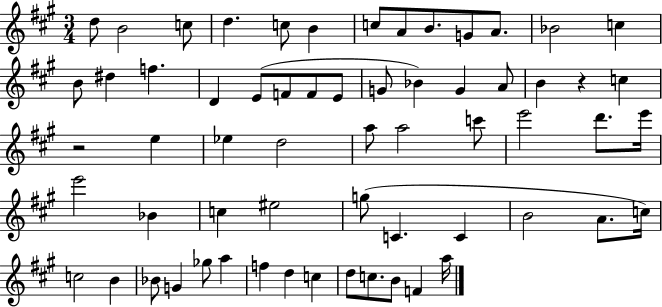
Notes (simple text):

D5/e B4/h C5/e D5/q. C5/e B4/q C5/e A4/e B4/e. G4/e A4/e. Bb4/h C5/q B4/e D#5/q F5/q. D4/q E4/e F4/e F4/e E4/e G4/e Bb4/q G4/q A4/e B4/q R/q C5/q R/h E5/q Eb5/q D5/h A5/e A5/h C6/e E6/h D6/e. E6/s E6/h Bb4/q C5/q E#5/h G5/e C4/q. C4/q B4/h A4/e. C5/s C5/h B4/q Bb4/e G4/q Gb5/e A5/q F5/q D5/q C5/q D5/e C5/e. B4/e F4/q A5/s